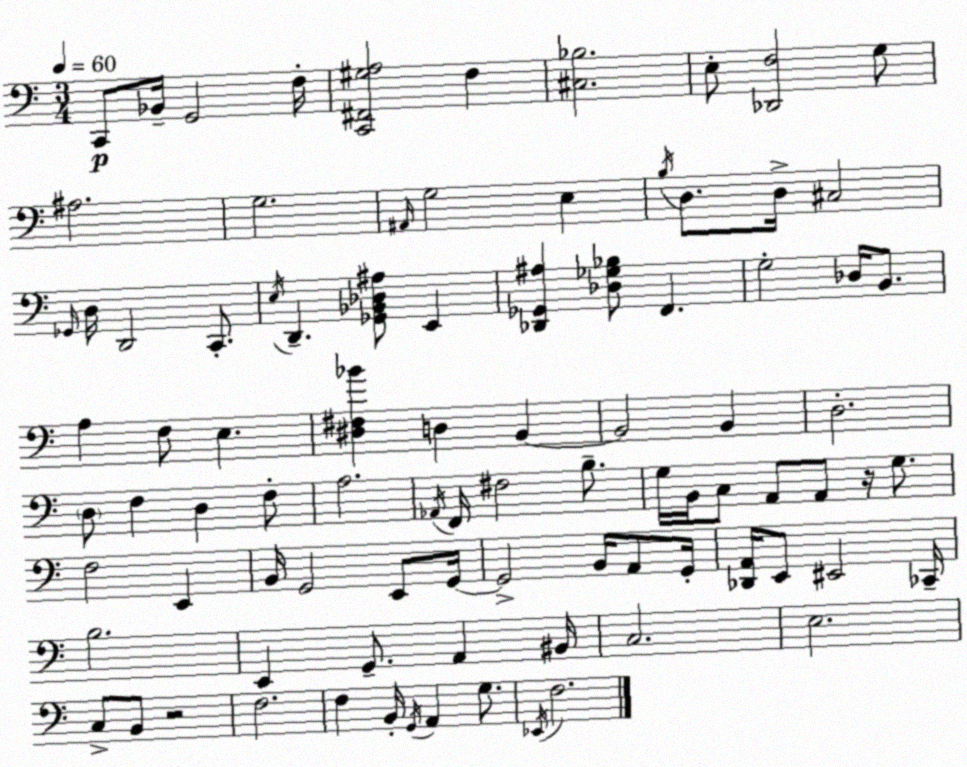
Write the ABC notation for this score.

X:1
T:
M:3/4
L:1/8
Q:1/4=60
K:C clef=bass
!p!C,, !tenuto!_B,,/2 G,,4 .F,/2 | [C,,^F,,^G,A,]4 =F,2 | [^C,_B,]6 | .E, [_D,,F,]4 G, |
^A,6 | G,6 | {^A,,/2} G,4 E,2 | {/B,/2} D,3/2 !accent!D,/2 ^C,4 |
{_G,,/2} D,/2 D,,4 .C,,3/2 | {/E,/2} !tenuto!D,,3 [_G,,_B,,_D,^A,] E,,2 | [_D,,_G,,^A,]2 [_D,_G,_B,] F,,3 | .G,4 _D,/2 B,,3/2 |
A,2 F, E,3 | [^D,^F,_B]2 =D,2 =B,,2- | B,,4 B,,2 | .D,6 |
D, F,2 D,2 .F, | A,6 | {/_A,,/2} F,,/2 ^F,4 !tenuto!B,3/2 | G,/2 B,,/2 C, A,, A,, z/2 G,3/2 |
F,4 E,,2 | B,,/2 G,,4 E,, G,,/2- | !accent!G,,4 B,,/2 A,, .G,,/2 | [_D,,A,,]/2 E,, ^E,,4 !tenuto!_C,,/2 |
B,6 | E,,2 !tenuto!G,,3/2 A,,2 ^B,,/2 | C,6 | E,6 |
!accent!C, B,, z4 | F,6 | F,2 .B,,/2 {/G,,/2} A,,2 G,3/2 | {/_E,,/2} F,6 |]